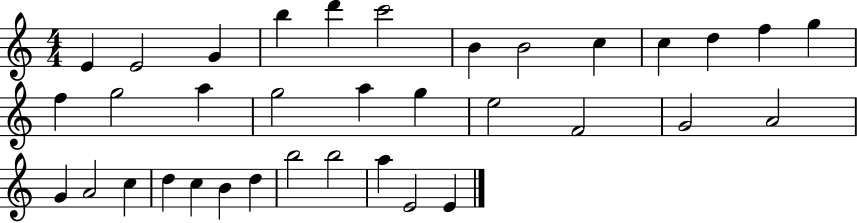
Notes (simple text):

E4/q E4/h G4/q B5/q D6/q C6/h B4/q B4/h C5/q C5/q D5/q F5/q G5/q F5/q G5/h A5/q G5/h A5/q G5/q E5/h F4/h G4/h A4/h G4/q A4/h C5/q D5/q C5/q B4/q D5/q B5/h B5/h A5/q E4/h E4/q